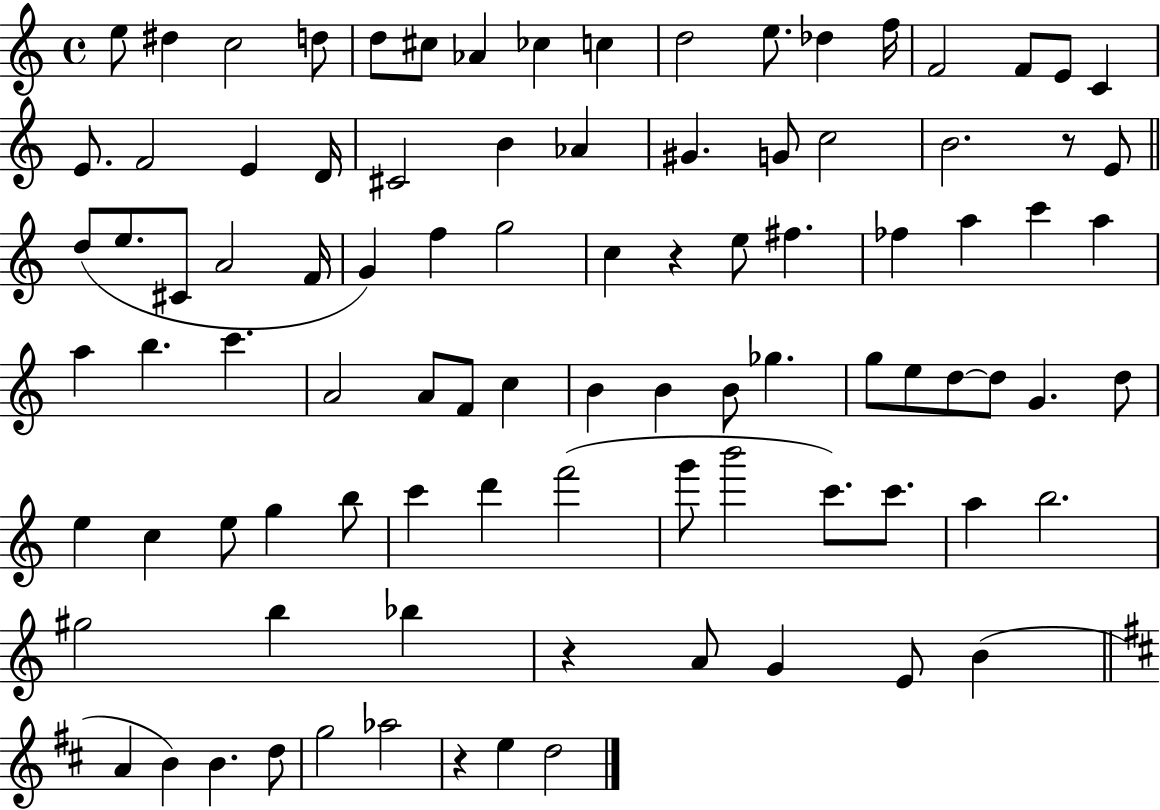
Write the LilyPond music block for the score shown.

{
  \clef treble
  \time 4/4
  \defaultTimeSignature
  \key c \major
  e''8 dis''4 c''2 d''8 | d''8 cis''8 aes'4 ces''4 c''4 | d''2 e''8. des''4 f''16 | f'2 f'8 e'8 c'4 | \break e'8. f'2 e'4 d'16 | cis'2 b'4 aes'4 | gis'4. g'8 c''2 | b'2. r8 e'8 | \break \bar "||" \break \key a \minor d''8( e''8. cis'8 a'2 f'16 | g'4) f''4 g''2 | c''4 r4 e''8 fis''4. | fes''4 a''4 c'''4 a''4 | \break a''4 b''4. c'''4. | a'2 a'8 f'8 c''4 | b'4 b'4 b'8 ges''4. | g''8 e''8 d''8~ d''8 g'4. d''8 | \break e''4 c''4 e''8 g''4 b''8 | c'''4 d'''4 f'''2( | g'''8 b'''2 c'''8.) c'''8. | a''4 b''2. | \break gis''2 b''4 bes''4 | r4 a'8 g'4 e'8 b'4( | \bar "||" \break \key d \major a'4 b'4) b'4. d''8 | g''2 aes''2 | r4 e''4 d''2 | \bar "|."
}